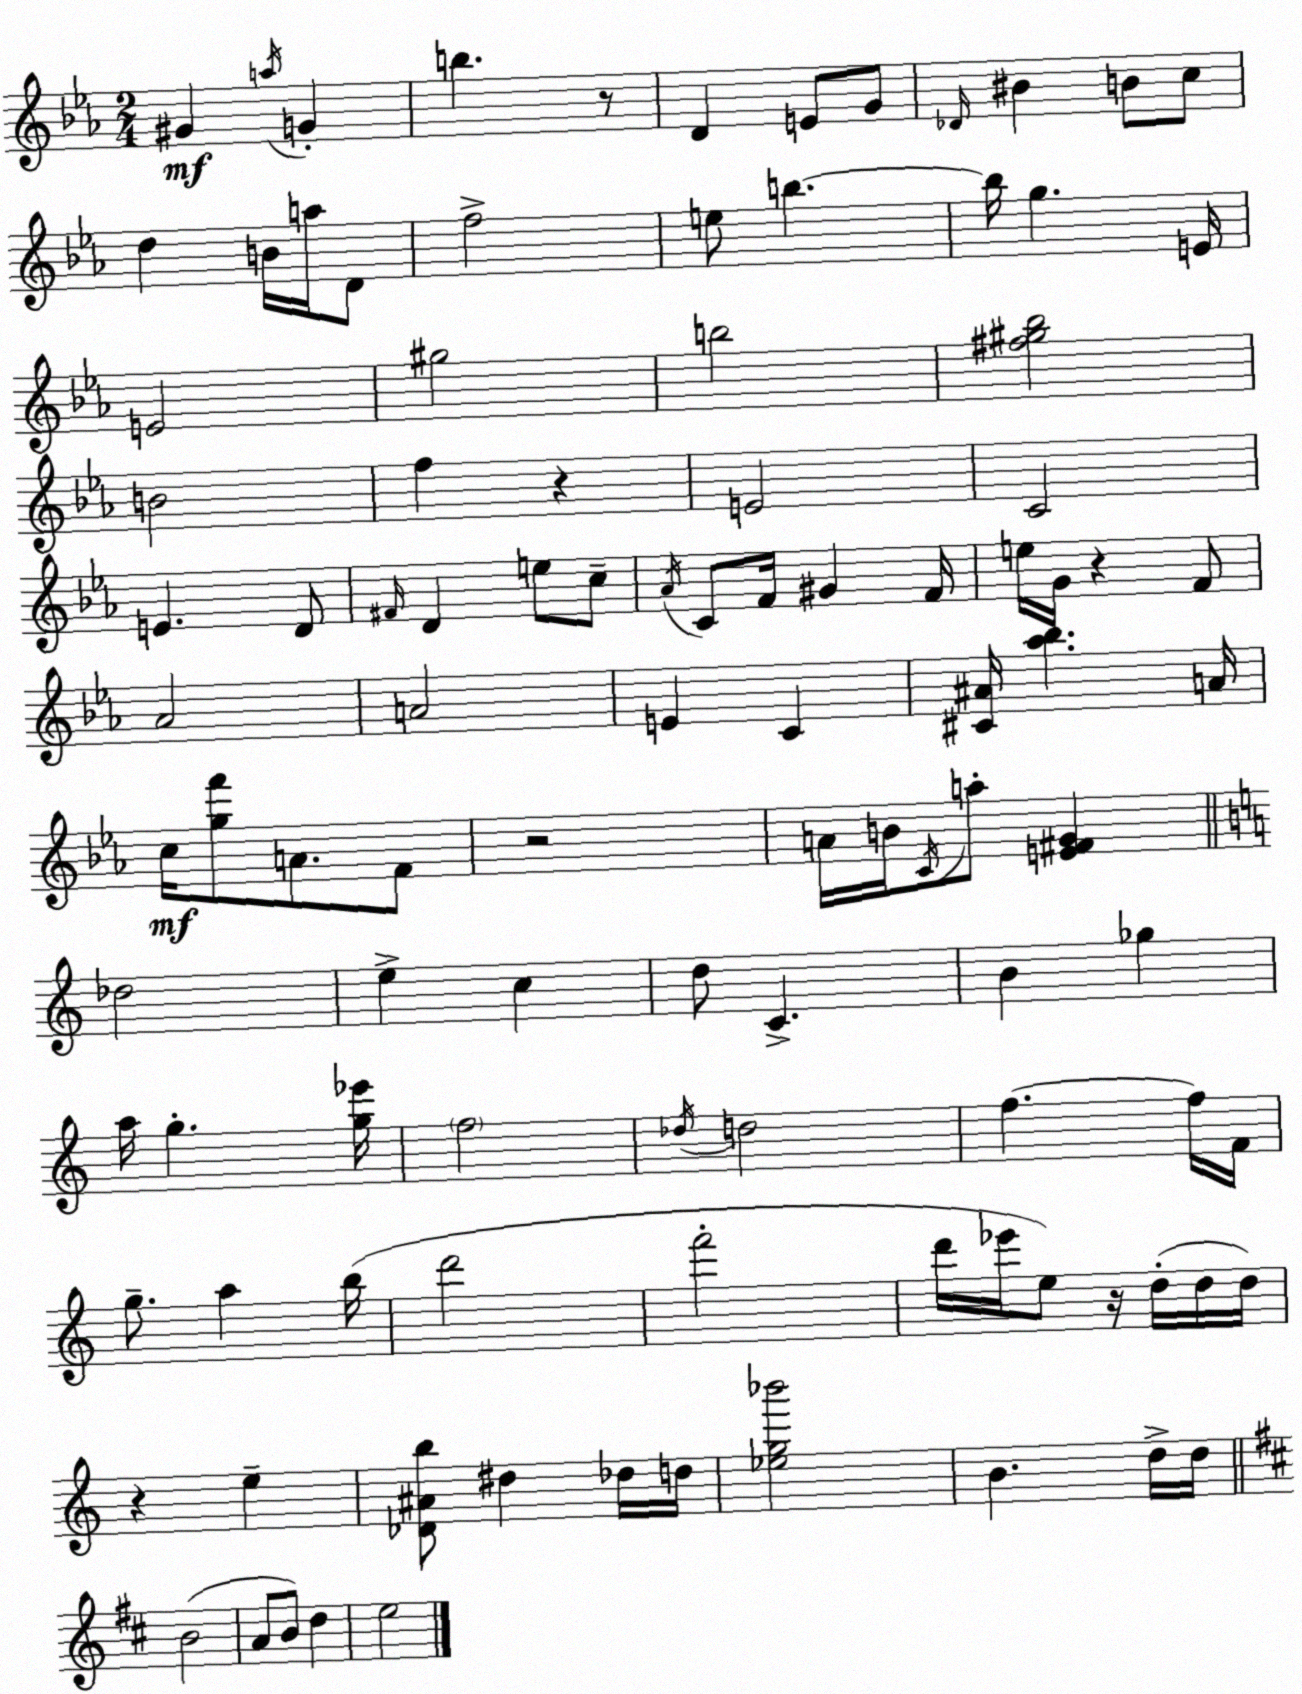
X:1
T:
M:2/4
L:1/8
K:Eb
!mf!^G2 {/=a/2} .=G2 | =b3 z | D2 =E G | {_D/2} ^B2 =B c |
d2 =B/2 =a/2 D | !accent!f4 | =e =b3- | =b/2 g3 =E/2 |
=E4 | ^g4 | =b4 | [^f^gb]4 |
=B4 | f2 z2 | =E4 | C4 |
=E3 D | {^F/2} D2 =e !tenuto!c | {/A/2} C F/2 ^G2 F/2 | =e/2 G/2 z2 F |
A4 | =A4 | =E2 C2 | [^C^A]/2 [_ab]3 =A/2 |
!mf!c/2 [gf'] =A3/2 F | z4 | =A/2 =B/2 {/C/2} .=a [=E^FG]2 ||
K:Am
_d4 | !accent!e2 c2 | d !accent!C3 | B2 _g2 |
a/2 .g3 [g_e']/2 | f4 | {/_d/2} =d4 | f3- f/2 F/2 |
!tenuto!g3/2 a2 (b/2 | d'4 | .f'4 | d'/2 _e'/2 =e) z/2 (.d/2 d/2 d/2) |
z2 !tenuto!e2 | [_D^Ab] ^d2 _d/2 =d/2 | [_eg_b']4 | B3 !accent!d/2 d/2 ||
K:D
(B4 | A B) d2 | e4 |]